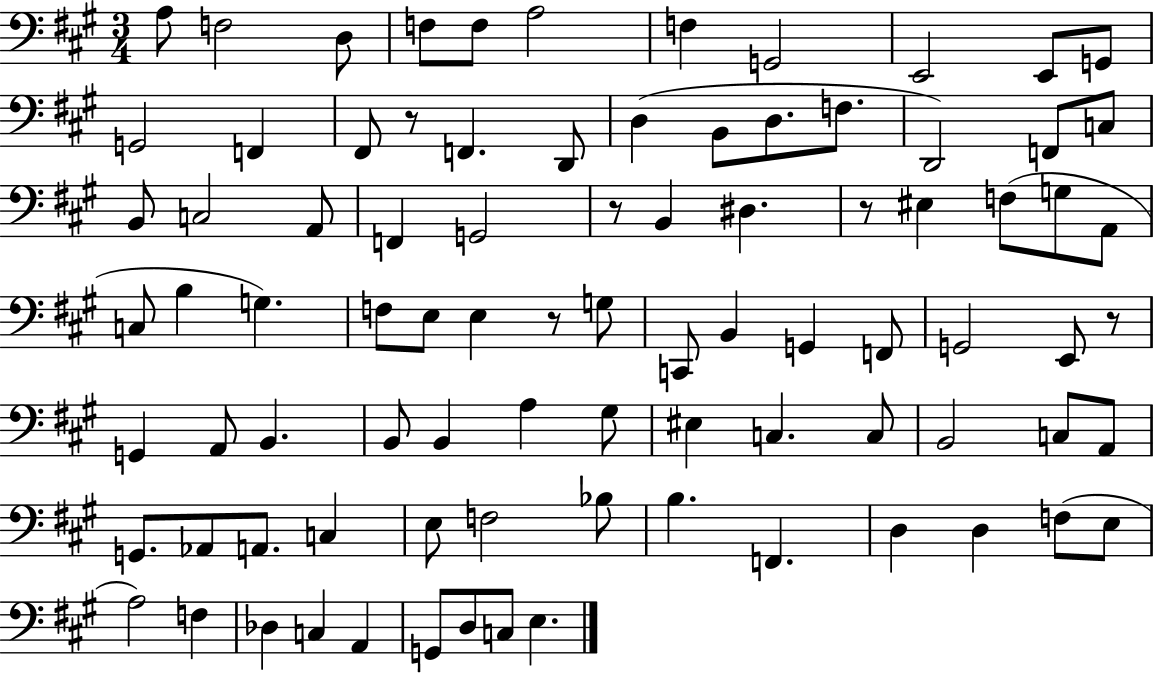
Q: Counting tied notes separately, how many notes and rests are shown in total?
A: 87